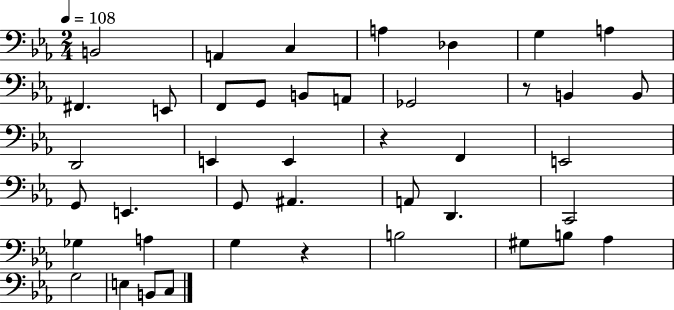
{
  \clef bass
  \numericTimeSignature
  \time 2/4
  \key ees \major
  \tempo 4 = 108
  b,2 | a,4 c4 | a4 des4 | g4 a4 | \break fis,4. e,8 | f,8 g,8 b,8 a,8 | ges,2 | r8 b,4 b,8 | \break d,2 | e,4 e,4 | r4 f,4 | e,2 | \break g,8 e,4. | g,8 ais,4. | a,8 d,4. | c,2 | \break ges4 a4 | g4 r4 | b2 | gis8 b8 aes4 | \break g2 | e4 b,8 c8 | \bar "|."
}